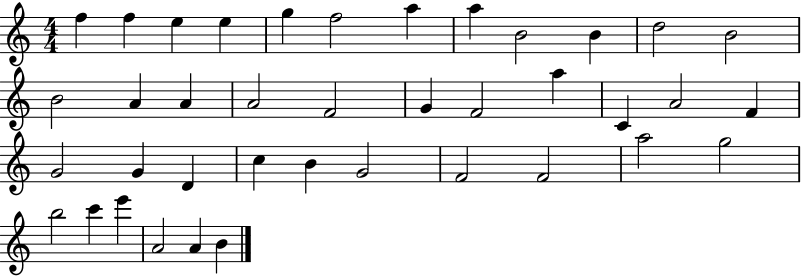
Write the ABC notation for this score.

X:1
T:
M:4/4
L:1/8
K:C
f2 f2 e2 e2 | g2 f4 a2 | a2 B4 B2 | d4 B4 |
B4 A2 A2 | A4 F4 | G2 F4 a2 | C2 A4 F2 |
G4 G2 D2 | c2 B2 G4 | F4 F4 | a4 g4 |
b4 c'2 e'2 | A4 A2 B2 |]